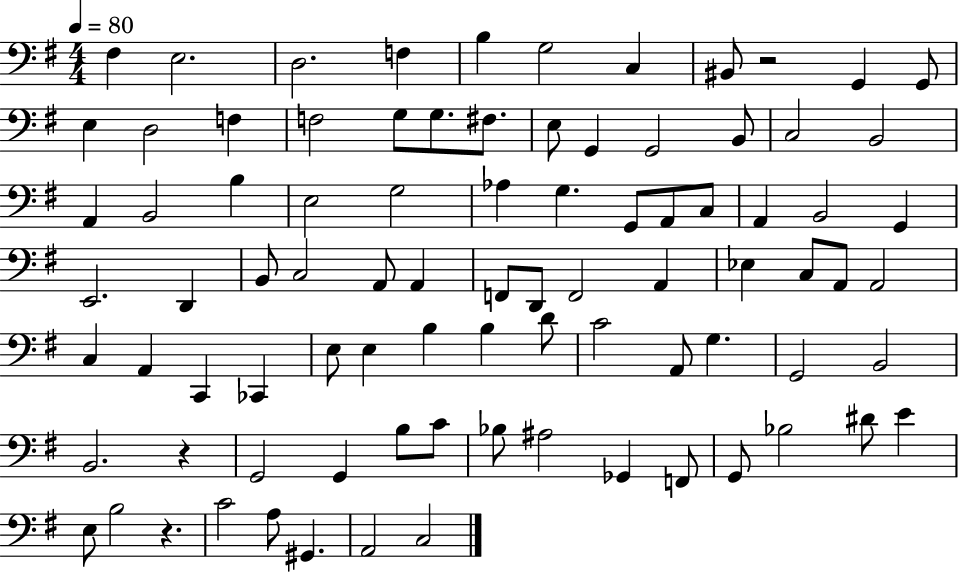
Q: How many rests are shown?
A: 3